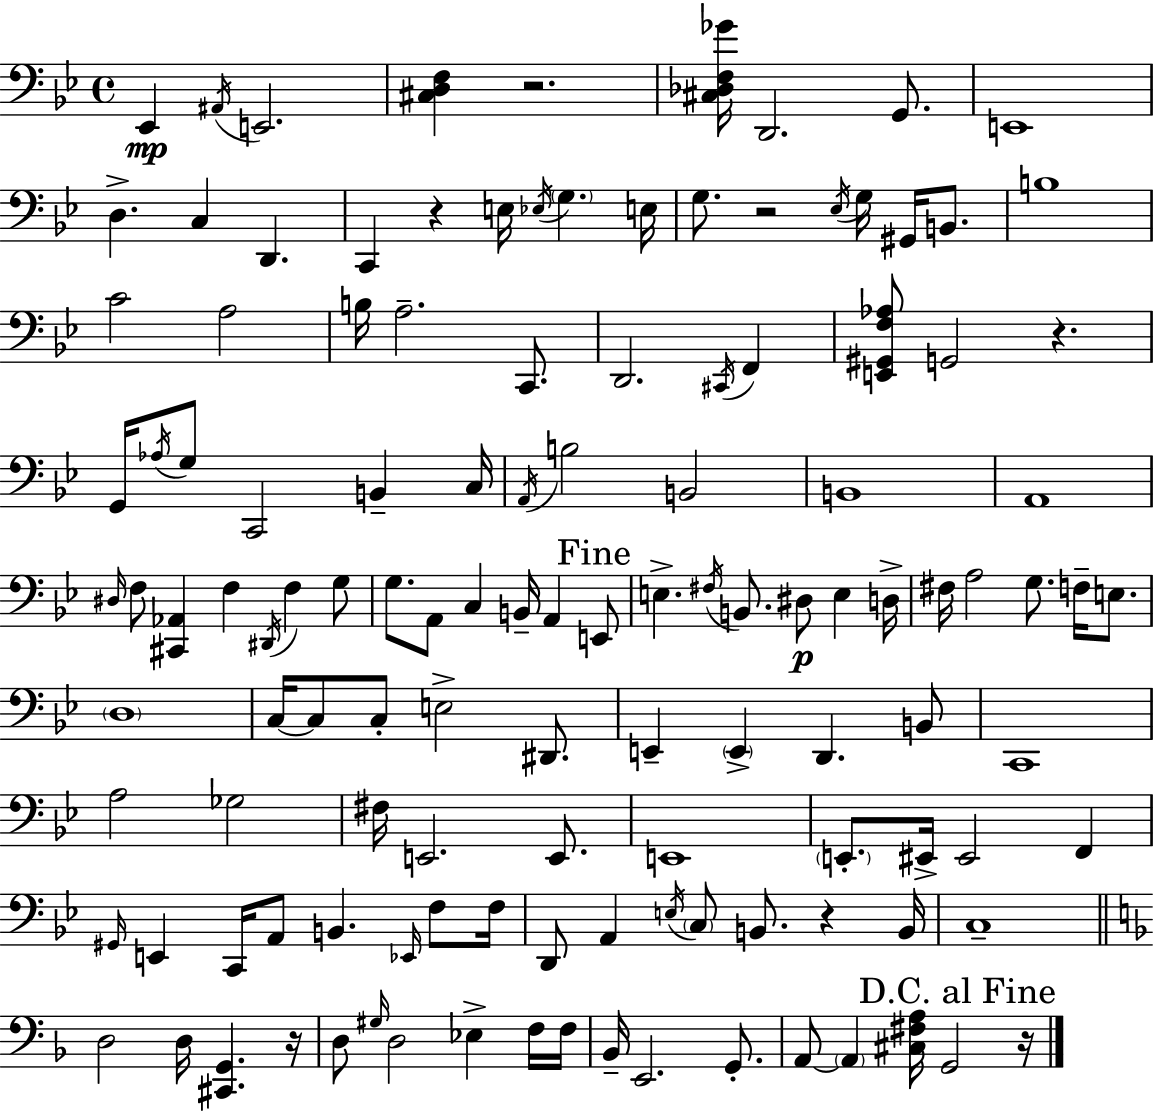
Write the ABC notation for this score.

X:1
T:
M:C
L:1/8
K:Bb clef=bass
!mp!E,,2 {/^A,,/2} =E,,6 | [^C,D,F,]2 z6 | [^C,_D,F,_G]/2 =D,,6 =G,,3/2 | =E,,8 |
!accent!D,3 C,2 D,,3 | C,,2 z2 =E,/2 {/_E,/2} G,3 =E,/2 | G,3/2 z4 {/E,/2} G,/2 ^G,,/2 =B,,3/2 | =B,8 |
C4 A,4 | =B,/2 !tenuto!A,6 C,,3/2 | D,,6 {/^C,,/2} F,,2 | [=E,,^G,,F,_A,] =G,,4 z3 |
G,,/2 {/_A,/2} G, C,,4 !tenuto!=B,,2 C,/2 | {/A,,/2} =B,4 =B,,4 | =B,,8 | A,,8 |
{^D,/2} F, [^C,,_A,,]2 F,2 {/^D,,/2} F,2 G, | G,3/2 A,, C,2 !tenuto!=B,,/2 A,,2 =E,, "^Fine"| !accent!=E,3 {/^F,/2} =B,,3/2 !p!^D, =E,2 !accent!=D,/2 | ^F,/2 A,4 G,3/2 !tenuto!=F,/2 =E,3/2 |
D,8 | C,/2- C, .C, !accent!=E,4 ^D,,3/2 | !tenuto!=E,,2 !accent!=E,,2 D,,3 =B,, | C,,8 |
A,4 _G,4 | ^F,/2 =E,,6 =E,,3/2 | =E,,8 | .=E,,3/2 !accent!^E,,/2 ^E,,4 F,,2 |
{^G,,/2} =E,,2 C,,/2 A,, =B,,3 {_E,,/2} F, F,/2 | D,, A,,2 {/=E,/2} C, =B,,3/2 z2 =B,,/2 | !tenuto!C,8 ||
K:F clef=bass
D,4 D,/2 [^C,,G,,]3 z/2 | D, {^G,/2} D,4 !accent!_E,2 F,/2 F,/2 | !tenuto!B,,/2 E,,6 .G,,3/2 | A,,- A,,2 [^C,^F,A,]/2 G,,4 z/2 "^D.C. al Fine"|]